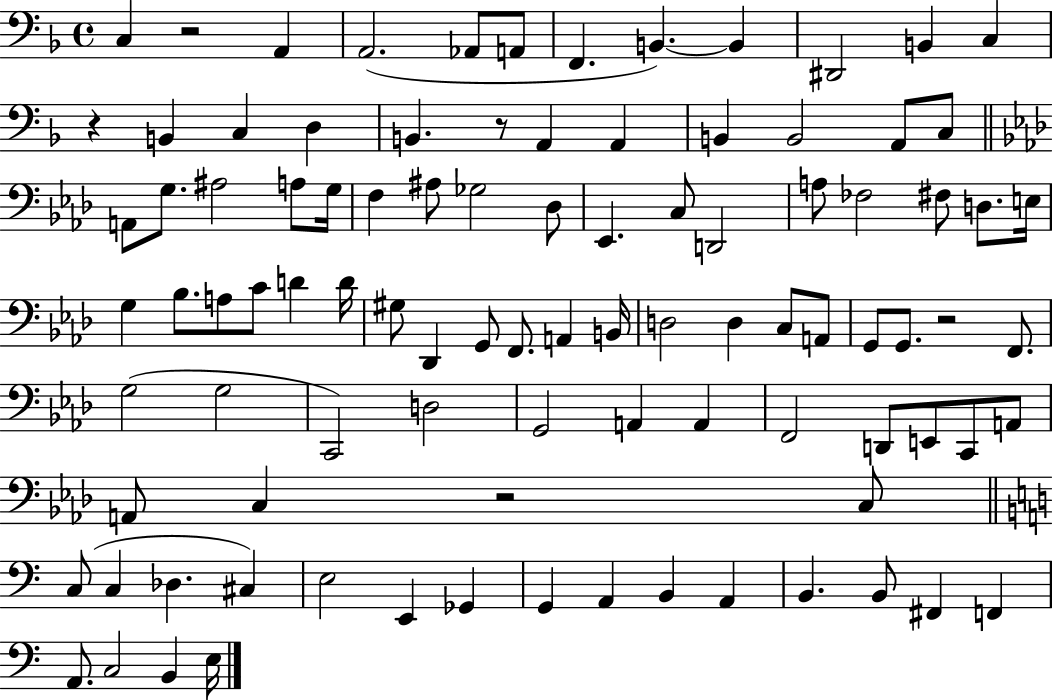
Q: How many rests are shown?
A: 5